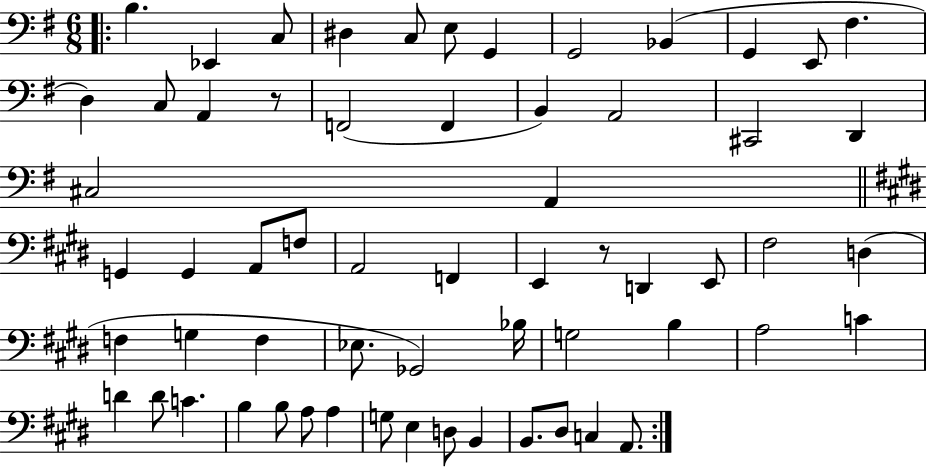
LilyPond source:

{
  \clef bass
  \numericTimeSignature
  \time 6/8
  \key g \major
  \repeat volta 2 { \bar ".|:" b4. ees,4 c8 | dis4 c8 e8 g,4 | g,2 bes,4( | g,4 e,8 fis4. | \break d4) c8 a,4 r8 | f,2( f,4 | b,4) a,2 | cis,2 d,4 | \break cis2 a,4 | \bar "||" \break \key e \major g,4 g,4 a,8 f8 | a,2 f,4 | e,4 r8 d,4 e,8 | fis2 d4( | \break f4 g4 f4 | ees8. ges,2) bes16 | g2 b4 | a2 c'4 | \break d'4 d'8 c'4. | b4 b8 a8 a4 | g8 e4 d8 b,4 | b,8. dis8 c4 a,8. | \break }
}